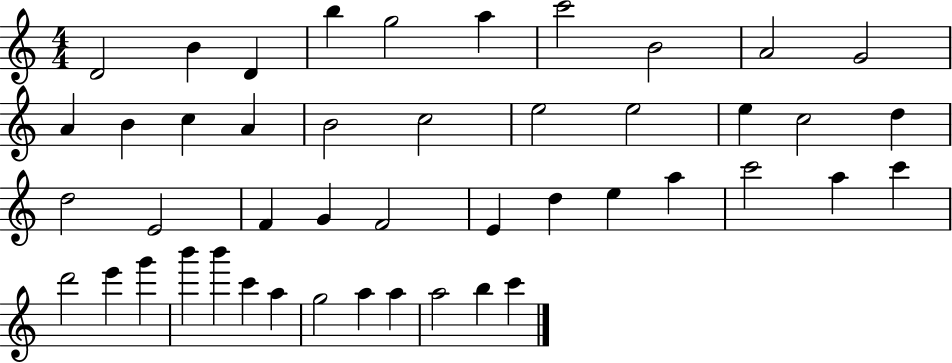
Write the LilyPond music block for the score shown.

{
  \clef treble
  \numericTimeSignature
  \time 4/4
  \key c \major
  d'2 b'4 d'4 | b''4 g''2 a''4 | c'''2 b'2 | a'2 g'2 | \break a'4 b'4 c''4 a'4 | b'2 c''2 | e''2 e''2 | e''4 c''2 d''4 | \break d''2 e'2 | f'4 g'4 f'2 | e'4 d''4 e''4 a''4 | c'''2 a''4 c'''4 | \break d'''2 e'''4 g'''4 | b'''4 b'''4 c'''4 a''4 | g''2 a''4 a''4 | a''2 b''4 c'''4 | \break \bar "|."
}